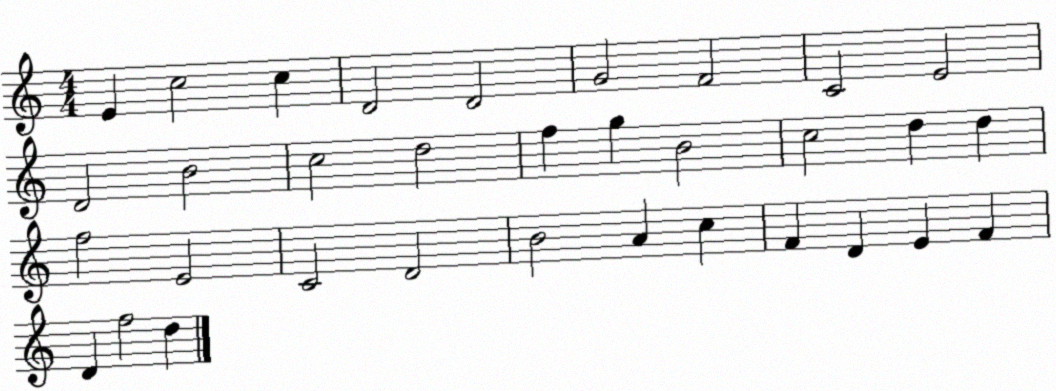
X:1
T:
M:4/4
L:1/8
K:C
E2 c4 c2 | D4 D4 | G4 F4 | C4 E4 |
D4 B4 | c4 d4 | f2 g2 B4 | c4 d2 d2 |
f4 E4 | C4 D4 | B4 A2 c2 | F2 D2 E2 F2 |
D2 f4 d2 |]